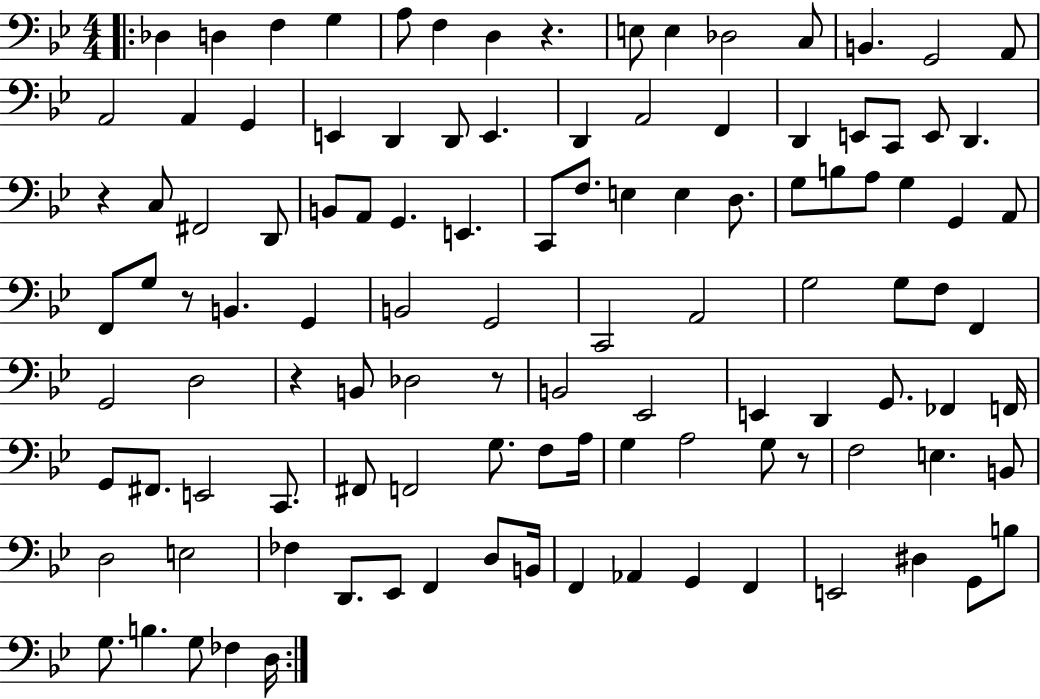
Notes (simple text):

Db3/q D3/q F3/q G3/q A3/e F3/q D3/q R/q. E3/e E3/q Db3/h C3/e B2/q. G2/h A2/e A2/h A2/q G2/q E2/q D2/q D2/e E2/q. D2/q A2/h F2/q D2/q E2/e C2/e E2/e D2/q. R/q C3/e F#2/h D2/e B2/e A2/e G2/q. E2/q. C2/e F3/e. E3/q E3/q D3/e. G3/e B3/e A3/e G3/q G2/q A2/e F2/e G3/e R/e B2/q. G2/q B2/h G2/h C2/h A2/h G3/h G3/e F3/e F2/q G2/h D3/h R/q B2/e Db3/h R/e B2/h Eb2/h E2/q D2/q G2/e. Fb2/q F2/s G2/e F#2/e. E2/h C2/e. F#2/e F2/h G3/e. F3/e A3/s G3/q A3/h G3/e R/e F3/h E3/q. B2/e D3/h E3/h Fb3/q D2/e. Eb2/e F2/q D3/e B2/s F2/q Ab2/q G2/q F2/q E2/h D#3/q G2/e B3/e G3/e. B3/q. G3/e Fb3/q D3/s